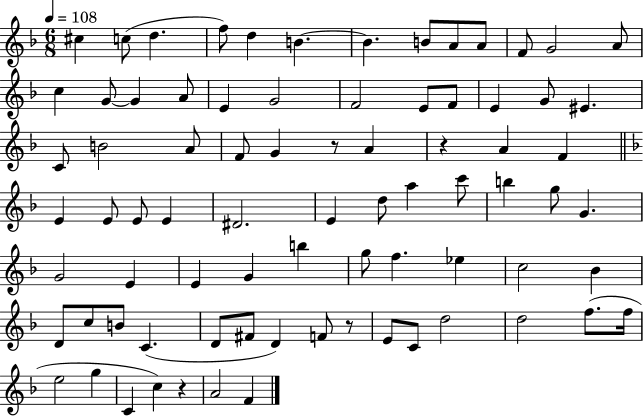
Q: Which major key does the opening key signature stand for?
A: F major